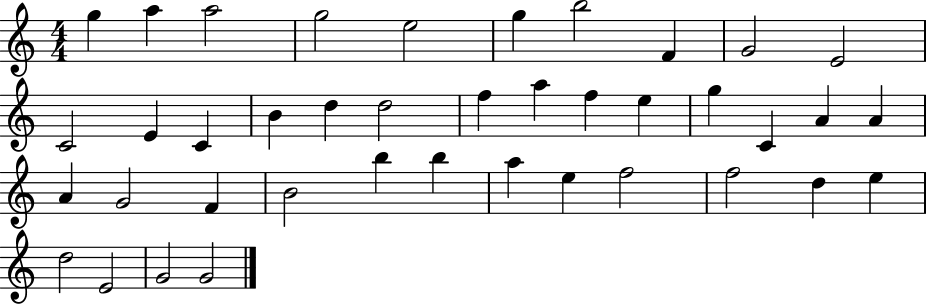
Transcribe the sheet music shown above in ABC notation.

X:1
T:
M:4/4
L:1/8
K:C
g2 a2 a4 | g4 e4 | g2 b4 F2 | G4 E4 |
C4 E2 C2 | B2 d2 d4 | f2 a2 f2 e2 | g2 C2 A2 A2 |
A2 G4 F2 | B4 b2 b2 | a2 e2 f4 | f4 d2 e2 |
d4 E4 | G4 G4 |]